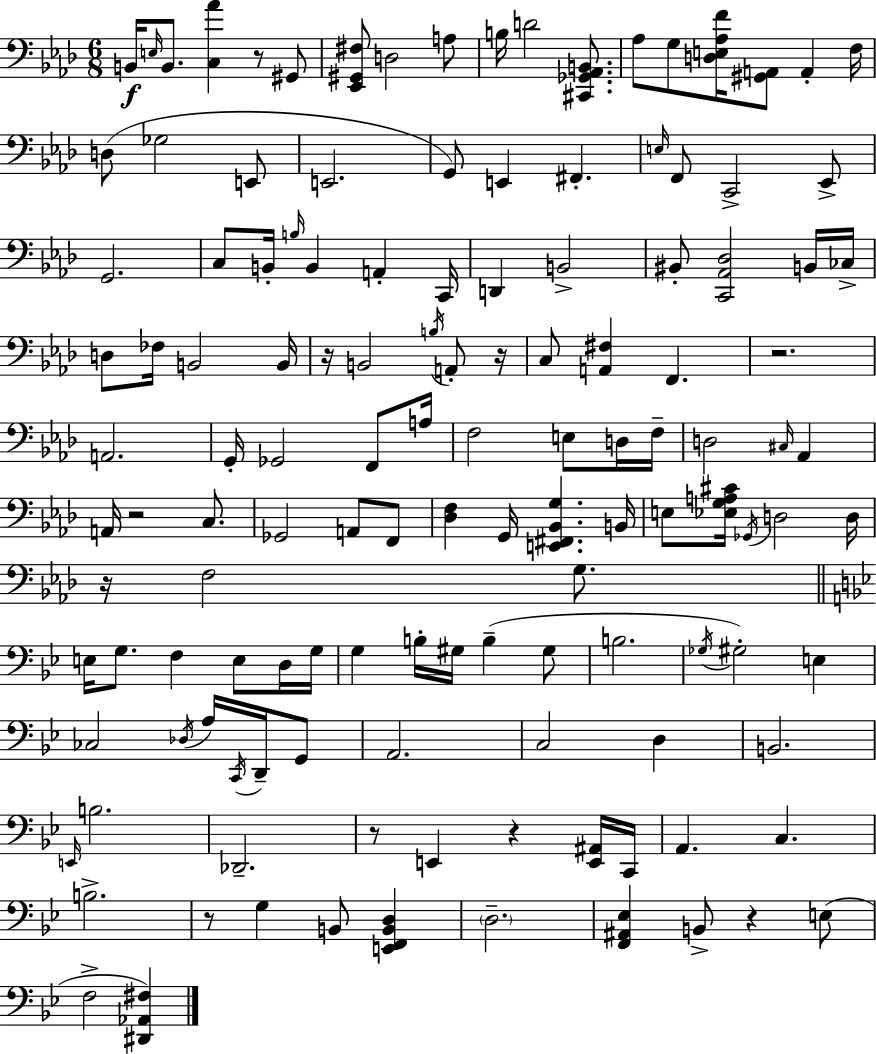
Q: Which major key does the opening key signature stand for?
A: Ab major